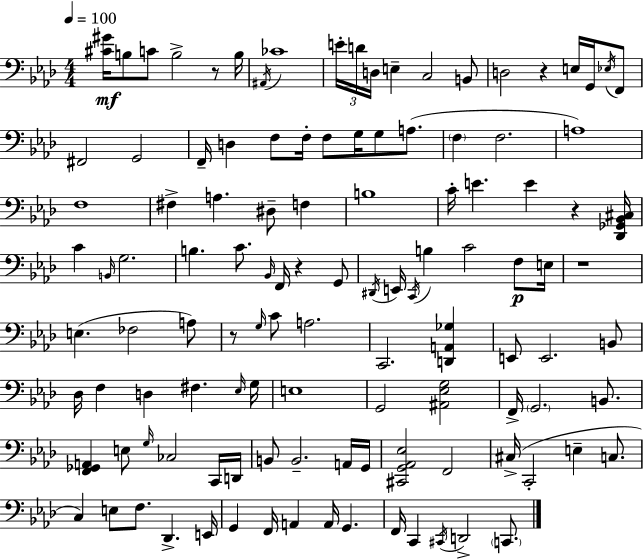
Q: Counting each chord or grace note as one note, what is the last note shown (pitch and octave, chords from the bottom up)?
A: C2